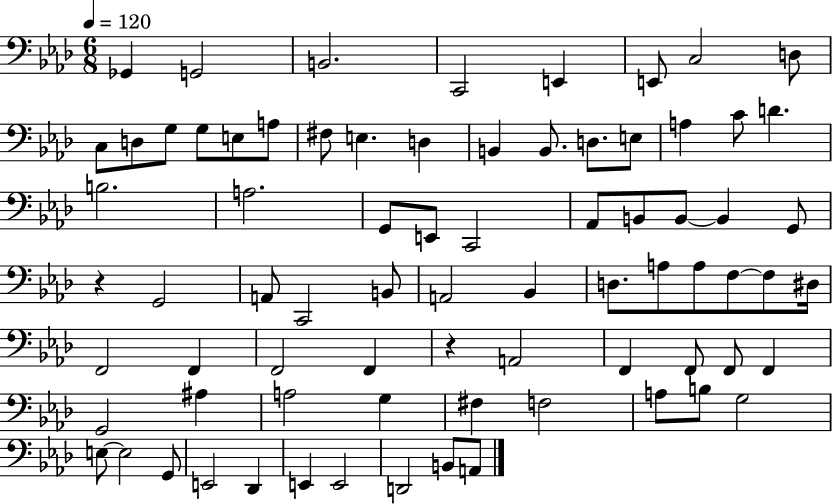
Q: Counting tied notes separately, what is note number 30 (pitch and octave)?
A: Ab2